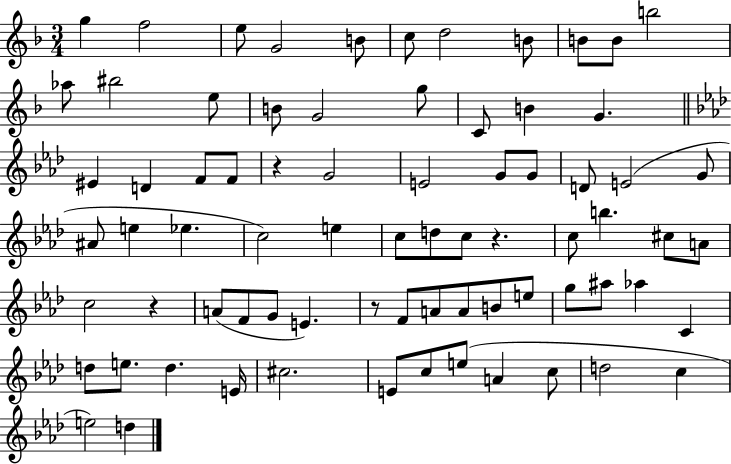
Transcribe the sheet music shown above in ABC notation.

X:1
T:
M:3/4
L:1/8
K:F
g2 f4 | e G4 =B | c d4 =B | =B =B =b4 |
_a ^b4 e | =B G4 g | C =B2 G3 ||
K:Ab
^E2 =D2 F F | z2 G4 | =E4 G G | =D (=E4 G |
^A =e2 _e3 | c4) =e2 | c =d c z3 | c =b3 ^c =A |
c4 z2 | (=A F G =E3) | z F =A =A =B =e | g ^a _a2 C2 |
=d =e3/2 =d3 =E/2 | ^c6 | =E c (=e =A2 c | =d4 c2 |
=e4) =d2 |]